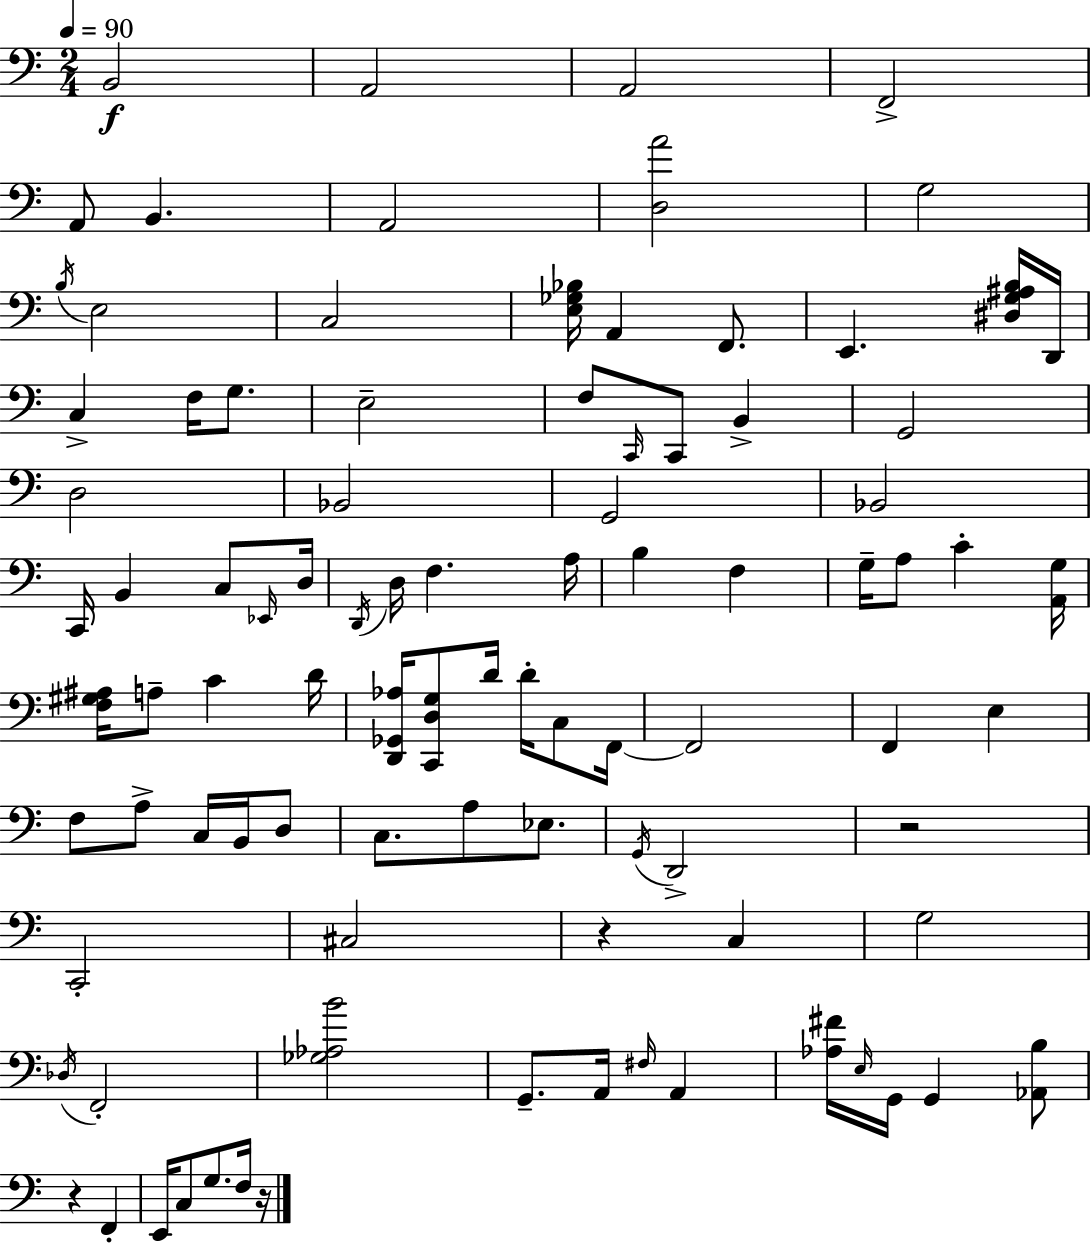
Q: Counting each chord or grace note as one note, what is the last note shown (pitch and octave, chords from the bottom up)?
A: F3